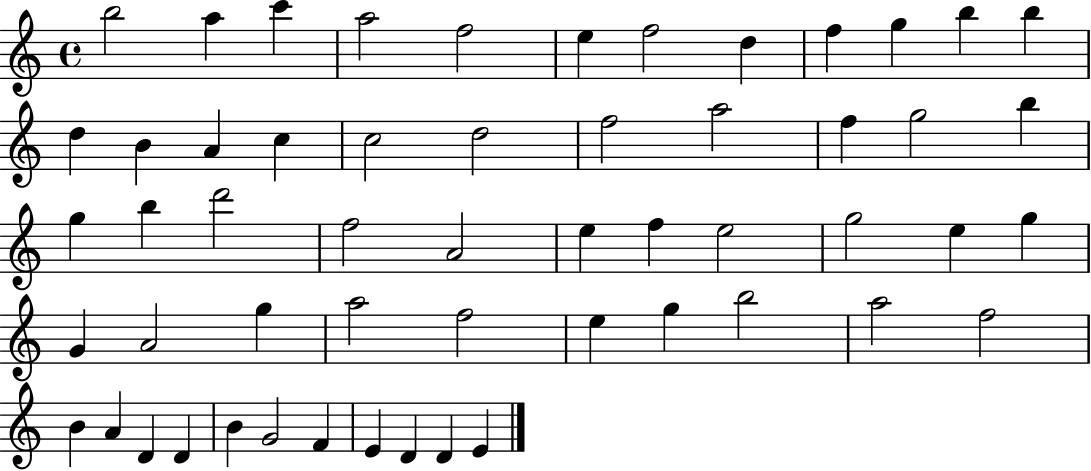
{
  \clef treble
  \time 4/4
  \defaultTimeSignature
  \key c \major
  b''2 a''4 c'''4 | a''2 f''2 | e''4 f''2 d''4 | f''4 g''4 b''4 b''4 | \break d''4 b'4 a'4 c''4 | c''2 d''2 | f''2 a''2 | f''4 g''2 b''4 | \break g''4 b''4 d'''2 | f''2 a'2 | e''4 f''4 e''2 | g''2 e''4 g''4 | \break g'4 a'2 g''4 | a''2 f''2 | e''4 g''4 b''2 | a''2 f''2 | \break b'4 a'4 d'4 d'4 | b'4 g'2 f'4 | e'4 d'4 d'4 e'4 | \bar "|."
}